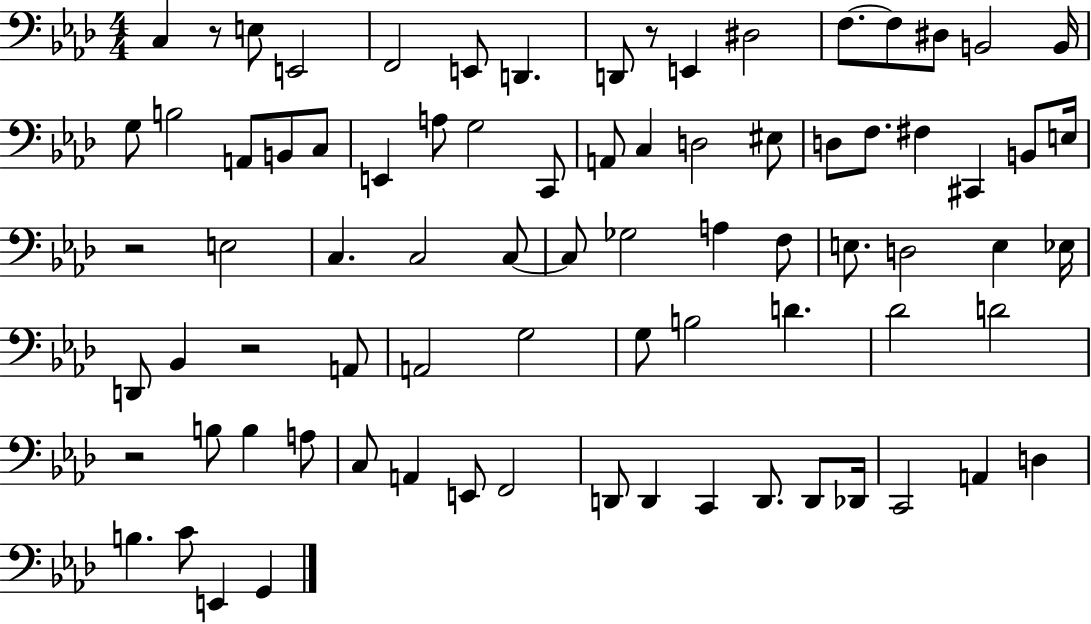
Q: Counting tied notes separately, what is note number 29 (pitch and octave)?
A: F3